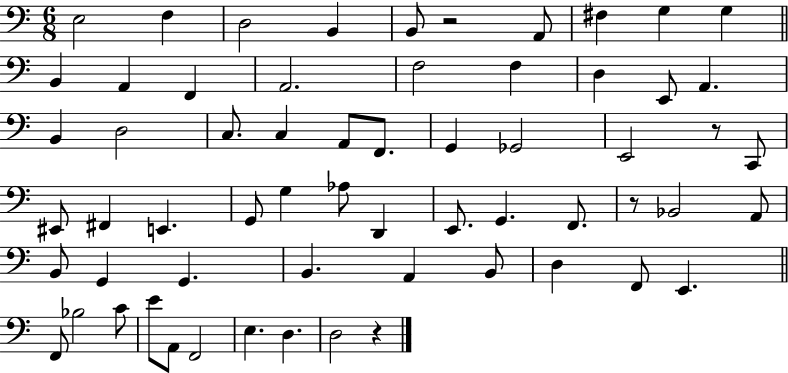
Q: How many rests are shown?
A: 4